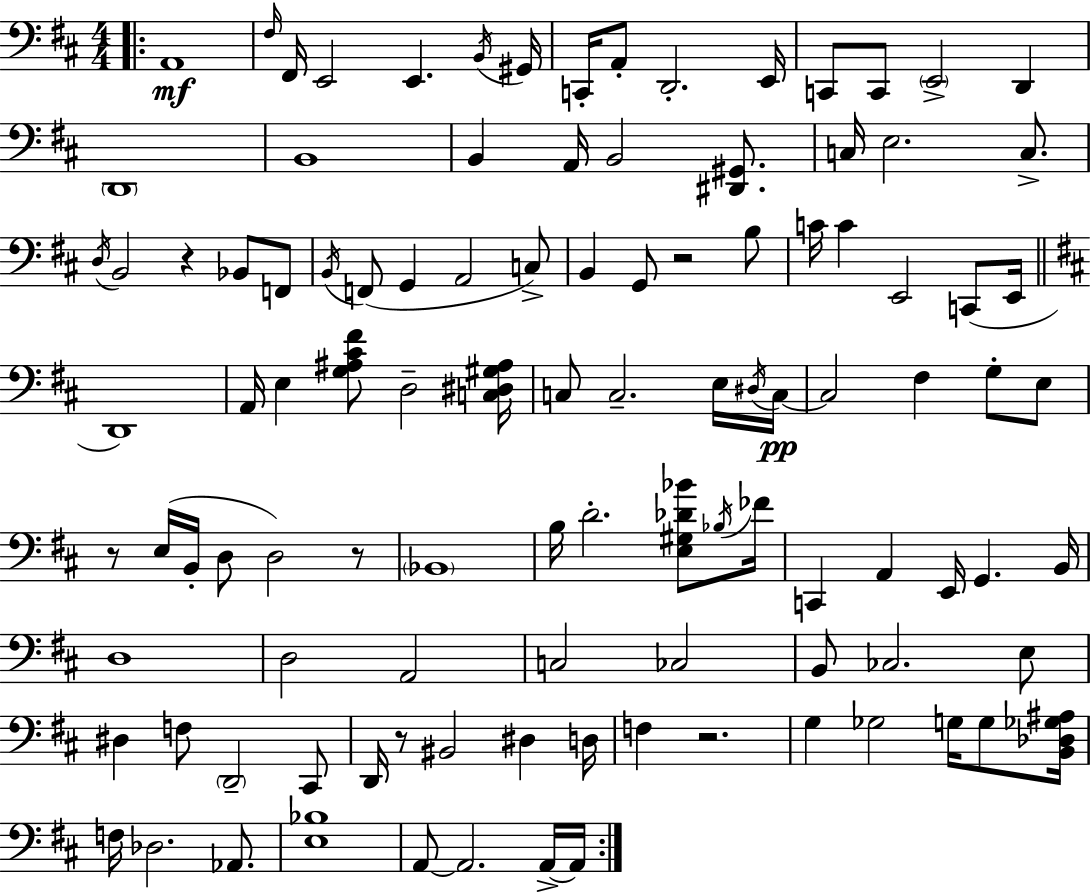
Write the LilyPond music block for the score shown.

{
  \clef bass
  \numericTimeSignature
  \time 4/4
  \key d \major
  \repeat volta 2 { \bar ".|:" a,1\mf | \grace { fis16 } fis,16 e,2 e,4. \acciaccatura { b,16 } gis,16 | c,16-. a,8-. d,2.-. e,16 | c,8 c,8 \parenthesize e,2-> d,4 | \break \parenthesize d,1 | b,1 | b,4 a,16 b,2 <dis, gis,>8. | c16 e2. c8.-> | \break \acciaccatura { d16 } b,2 r4 bes,8 f,8 | \acciaccatura { b,16 }( f,8 g,4 a,2 c8->) | b,4 g,8 r2 b8 | c'16 c'4 e,2 c,8( e,16 | \break \bar "||" \break \key d \major d,1) | a,16 e4 <g ais cis' fis'>8 d2-- <c dis gis ais>16 | c8 c2.-- e16 \acciaccatura { dis16 } c16~\pp | c2 fis4 g8-. e8 | \break r8 e16( b,16-. d8 d2) r8 | \parenthesize bes,1 | b16 d'2.-. <e gis des' bes'>8 \acciaccatura { bes16 } fes'16 | c,4 a,4 e,16 g,4. b,16 | \break d1 | d2 a,2 | c2 ces2 | b,8 ces2. e8 | \break dis4 f8 \parenthesize d,2-- cis,8 | d,16 r8 bis,2 dis4 d16 | f4 r2. | g4 ges2 g16 g8 <b, des ges ais>16 | \break f16 des2. aes,8. | <e bes>1 | a,8~ a,2. a,16->~ a,16 | }
}